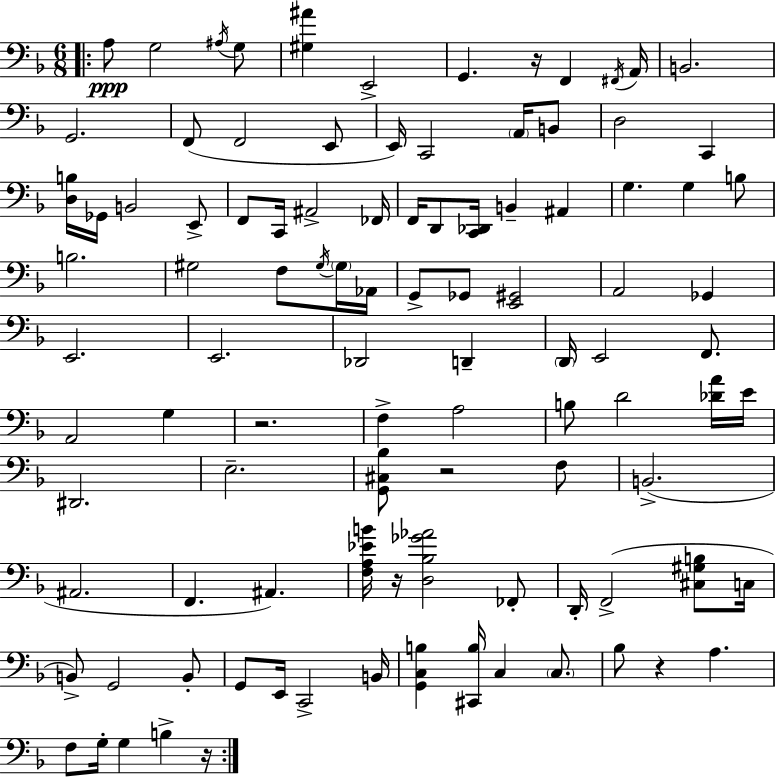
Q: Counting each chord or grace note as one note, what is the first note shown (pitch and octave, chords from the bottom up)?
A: A3